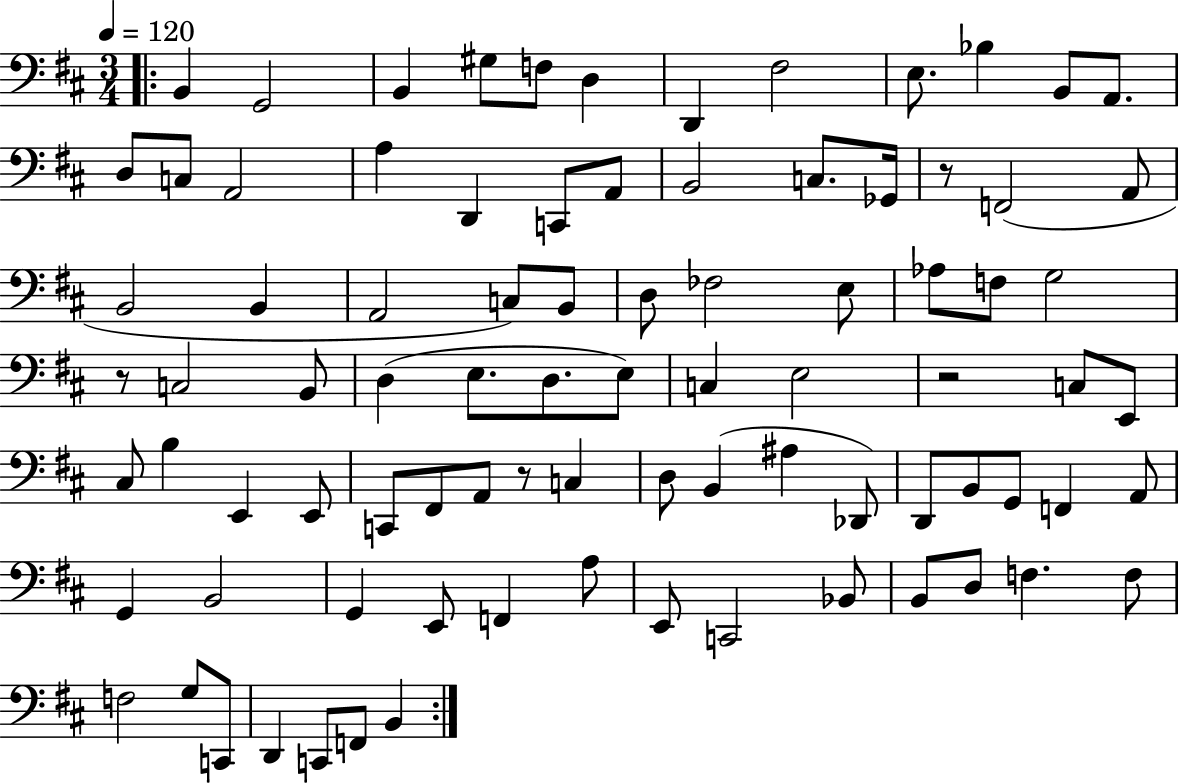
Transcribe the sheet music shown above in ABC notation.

X:1
T:
M:3/4
L:1/8
Q:1/4=120
K:D clef=bass
|: B,,2 G,,4 | B,,2 ^G, =F, D,2 | D,,2 F,4 | E,3/2 _B,2 =B,, A,,3/2 |
D, =C, A,,4 | A,2 D,,2 =C,, A,, | B,,4 =C,3/2 _G,,/2 | z (=F,,4 A,, |
B,,4 B,,2 | A,,4 =C,) B,, | D, _F,4 E, | _A, =F, G,4 |
z =C,4 B,, | (D,2 E,3/2 D,3/2 E,) | =C,2 E,4 | z4 =C, E,, |
C, B,2 E,,2 E,, | =C,, F,, A,, z =C,2 | D, (B,,2 ^A,2 _D,,) | D,, B,, G,, =F,,2 A,, |
G,,2 B,,4 | G,,2 E,, =F,,2 A, | E,, =C,,4 _B,, | B,, D, =F,3 =F, |
=F,4 G, =C,, | D,,2 =C,, =F,, B,,2 :|